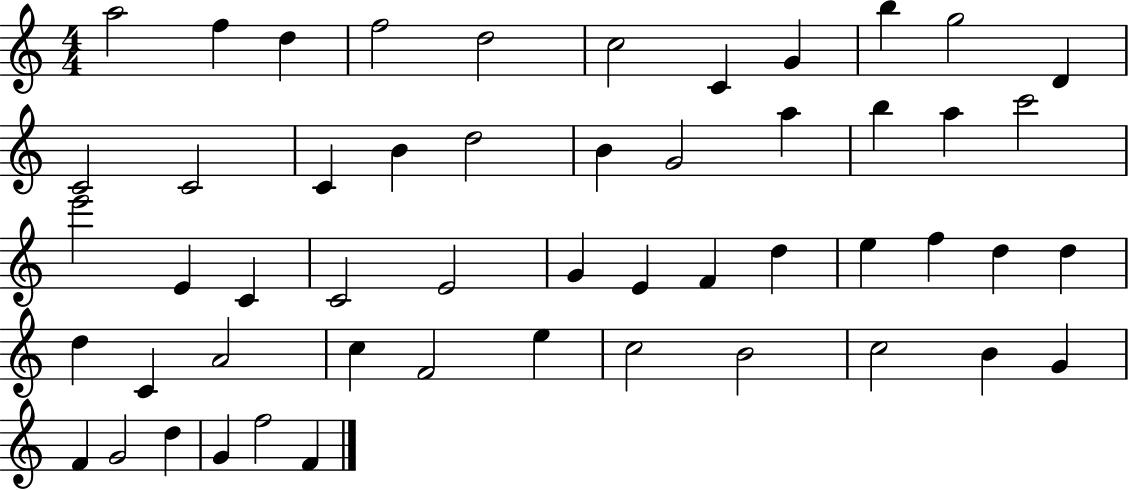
{
  \clef treble
  \numericTimeSignature
  \time 4/4
  \key c \major
  a''2 f''4 d''4 | f''2 d''2 | c''2 c'4 g'4 | b''4 g''2 d'4 | \break c'2 c'2 | c'4 b'4 d''2 | b'4 g'2 a''4 | b''4 a''4 c'''2 | \break e'''2 e'4 c'4 | c'2 e'2 | g'4 e'4 f'4 d''4 | e''4 f''4 d''4 d''4 | \break d''4 c'4 a'2 | c''4 f'2 e''4 | c''2 b'2 | c''2 b'4 g'4 | \break f'4 g'2 d''4 | g'4 f''2 f'4 | \bar "|."
}